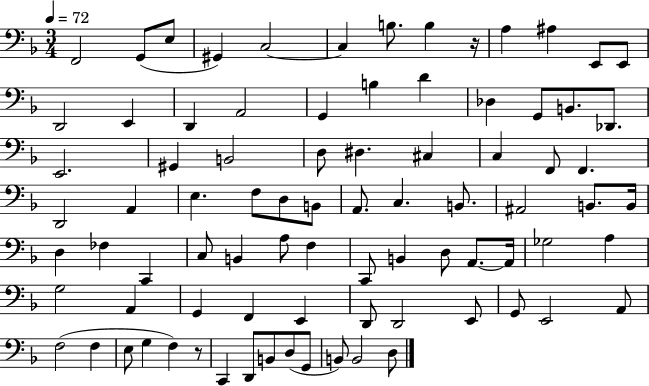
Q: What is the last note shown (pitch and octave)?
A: D3